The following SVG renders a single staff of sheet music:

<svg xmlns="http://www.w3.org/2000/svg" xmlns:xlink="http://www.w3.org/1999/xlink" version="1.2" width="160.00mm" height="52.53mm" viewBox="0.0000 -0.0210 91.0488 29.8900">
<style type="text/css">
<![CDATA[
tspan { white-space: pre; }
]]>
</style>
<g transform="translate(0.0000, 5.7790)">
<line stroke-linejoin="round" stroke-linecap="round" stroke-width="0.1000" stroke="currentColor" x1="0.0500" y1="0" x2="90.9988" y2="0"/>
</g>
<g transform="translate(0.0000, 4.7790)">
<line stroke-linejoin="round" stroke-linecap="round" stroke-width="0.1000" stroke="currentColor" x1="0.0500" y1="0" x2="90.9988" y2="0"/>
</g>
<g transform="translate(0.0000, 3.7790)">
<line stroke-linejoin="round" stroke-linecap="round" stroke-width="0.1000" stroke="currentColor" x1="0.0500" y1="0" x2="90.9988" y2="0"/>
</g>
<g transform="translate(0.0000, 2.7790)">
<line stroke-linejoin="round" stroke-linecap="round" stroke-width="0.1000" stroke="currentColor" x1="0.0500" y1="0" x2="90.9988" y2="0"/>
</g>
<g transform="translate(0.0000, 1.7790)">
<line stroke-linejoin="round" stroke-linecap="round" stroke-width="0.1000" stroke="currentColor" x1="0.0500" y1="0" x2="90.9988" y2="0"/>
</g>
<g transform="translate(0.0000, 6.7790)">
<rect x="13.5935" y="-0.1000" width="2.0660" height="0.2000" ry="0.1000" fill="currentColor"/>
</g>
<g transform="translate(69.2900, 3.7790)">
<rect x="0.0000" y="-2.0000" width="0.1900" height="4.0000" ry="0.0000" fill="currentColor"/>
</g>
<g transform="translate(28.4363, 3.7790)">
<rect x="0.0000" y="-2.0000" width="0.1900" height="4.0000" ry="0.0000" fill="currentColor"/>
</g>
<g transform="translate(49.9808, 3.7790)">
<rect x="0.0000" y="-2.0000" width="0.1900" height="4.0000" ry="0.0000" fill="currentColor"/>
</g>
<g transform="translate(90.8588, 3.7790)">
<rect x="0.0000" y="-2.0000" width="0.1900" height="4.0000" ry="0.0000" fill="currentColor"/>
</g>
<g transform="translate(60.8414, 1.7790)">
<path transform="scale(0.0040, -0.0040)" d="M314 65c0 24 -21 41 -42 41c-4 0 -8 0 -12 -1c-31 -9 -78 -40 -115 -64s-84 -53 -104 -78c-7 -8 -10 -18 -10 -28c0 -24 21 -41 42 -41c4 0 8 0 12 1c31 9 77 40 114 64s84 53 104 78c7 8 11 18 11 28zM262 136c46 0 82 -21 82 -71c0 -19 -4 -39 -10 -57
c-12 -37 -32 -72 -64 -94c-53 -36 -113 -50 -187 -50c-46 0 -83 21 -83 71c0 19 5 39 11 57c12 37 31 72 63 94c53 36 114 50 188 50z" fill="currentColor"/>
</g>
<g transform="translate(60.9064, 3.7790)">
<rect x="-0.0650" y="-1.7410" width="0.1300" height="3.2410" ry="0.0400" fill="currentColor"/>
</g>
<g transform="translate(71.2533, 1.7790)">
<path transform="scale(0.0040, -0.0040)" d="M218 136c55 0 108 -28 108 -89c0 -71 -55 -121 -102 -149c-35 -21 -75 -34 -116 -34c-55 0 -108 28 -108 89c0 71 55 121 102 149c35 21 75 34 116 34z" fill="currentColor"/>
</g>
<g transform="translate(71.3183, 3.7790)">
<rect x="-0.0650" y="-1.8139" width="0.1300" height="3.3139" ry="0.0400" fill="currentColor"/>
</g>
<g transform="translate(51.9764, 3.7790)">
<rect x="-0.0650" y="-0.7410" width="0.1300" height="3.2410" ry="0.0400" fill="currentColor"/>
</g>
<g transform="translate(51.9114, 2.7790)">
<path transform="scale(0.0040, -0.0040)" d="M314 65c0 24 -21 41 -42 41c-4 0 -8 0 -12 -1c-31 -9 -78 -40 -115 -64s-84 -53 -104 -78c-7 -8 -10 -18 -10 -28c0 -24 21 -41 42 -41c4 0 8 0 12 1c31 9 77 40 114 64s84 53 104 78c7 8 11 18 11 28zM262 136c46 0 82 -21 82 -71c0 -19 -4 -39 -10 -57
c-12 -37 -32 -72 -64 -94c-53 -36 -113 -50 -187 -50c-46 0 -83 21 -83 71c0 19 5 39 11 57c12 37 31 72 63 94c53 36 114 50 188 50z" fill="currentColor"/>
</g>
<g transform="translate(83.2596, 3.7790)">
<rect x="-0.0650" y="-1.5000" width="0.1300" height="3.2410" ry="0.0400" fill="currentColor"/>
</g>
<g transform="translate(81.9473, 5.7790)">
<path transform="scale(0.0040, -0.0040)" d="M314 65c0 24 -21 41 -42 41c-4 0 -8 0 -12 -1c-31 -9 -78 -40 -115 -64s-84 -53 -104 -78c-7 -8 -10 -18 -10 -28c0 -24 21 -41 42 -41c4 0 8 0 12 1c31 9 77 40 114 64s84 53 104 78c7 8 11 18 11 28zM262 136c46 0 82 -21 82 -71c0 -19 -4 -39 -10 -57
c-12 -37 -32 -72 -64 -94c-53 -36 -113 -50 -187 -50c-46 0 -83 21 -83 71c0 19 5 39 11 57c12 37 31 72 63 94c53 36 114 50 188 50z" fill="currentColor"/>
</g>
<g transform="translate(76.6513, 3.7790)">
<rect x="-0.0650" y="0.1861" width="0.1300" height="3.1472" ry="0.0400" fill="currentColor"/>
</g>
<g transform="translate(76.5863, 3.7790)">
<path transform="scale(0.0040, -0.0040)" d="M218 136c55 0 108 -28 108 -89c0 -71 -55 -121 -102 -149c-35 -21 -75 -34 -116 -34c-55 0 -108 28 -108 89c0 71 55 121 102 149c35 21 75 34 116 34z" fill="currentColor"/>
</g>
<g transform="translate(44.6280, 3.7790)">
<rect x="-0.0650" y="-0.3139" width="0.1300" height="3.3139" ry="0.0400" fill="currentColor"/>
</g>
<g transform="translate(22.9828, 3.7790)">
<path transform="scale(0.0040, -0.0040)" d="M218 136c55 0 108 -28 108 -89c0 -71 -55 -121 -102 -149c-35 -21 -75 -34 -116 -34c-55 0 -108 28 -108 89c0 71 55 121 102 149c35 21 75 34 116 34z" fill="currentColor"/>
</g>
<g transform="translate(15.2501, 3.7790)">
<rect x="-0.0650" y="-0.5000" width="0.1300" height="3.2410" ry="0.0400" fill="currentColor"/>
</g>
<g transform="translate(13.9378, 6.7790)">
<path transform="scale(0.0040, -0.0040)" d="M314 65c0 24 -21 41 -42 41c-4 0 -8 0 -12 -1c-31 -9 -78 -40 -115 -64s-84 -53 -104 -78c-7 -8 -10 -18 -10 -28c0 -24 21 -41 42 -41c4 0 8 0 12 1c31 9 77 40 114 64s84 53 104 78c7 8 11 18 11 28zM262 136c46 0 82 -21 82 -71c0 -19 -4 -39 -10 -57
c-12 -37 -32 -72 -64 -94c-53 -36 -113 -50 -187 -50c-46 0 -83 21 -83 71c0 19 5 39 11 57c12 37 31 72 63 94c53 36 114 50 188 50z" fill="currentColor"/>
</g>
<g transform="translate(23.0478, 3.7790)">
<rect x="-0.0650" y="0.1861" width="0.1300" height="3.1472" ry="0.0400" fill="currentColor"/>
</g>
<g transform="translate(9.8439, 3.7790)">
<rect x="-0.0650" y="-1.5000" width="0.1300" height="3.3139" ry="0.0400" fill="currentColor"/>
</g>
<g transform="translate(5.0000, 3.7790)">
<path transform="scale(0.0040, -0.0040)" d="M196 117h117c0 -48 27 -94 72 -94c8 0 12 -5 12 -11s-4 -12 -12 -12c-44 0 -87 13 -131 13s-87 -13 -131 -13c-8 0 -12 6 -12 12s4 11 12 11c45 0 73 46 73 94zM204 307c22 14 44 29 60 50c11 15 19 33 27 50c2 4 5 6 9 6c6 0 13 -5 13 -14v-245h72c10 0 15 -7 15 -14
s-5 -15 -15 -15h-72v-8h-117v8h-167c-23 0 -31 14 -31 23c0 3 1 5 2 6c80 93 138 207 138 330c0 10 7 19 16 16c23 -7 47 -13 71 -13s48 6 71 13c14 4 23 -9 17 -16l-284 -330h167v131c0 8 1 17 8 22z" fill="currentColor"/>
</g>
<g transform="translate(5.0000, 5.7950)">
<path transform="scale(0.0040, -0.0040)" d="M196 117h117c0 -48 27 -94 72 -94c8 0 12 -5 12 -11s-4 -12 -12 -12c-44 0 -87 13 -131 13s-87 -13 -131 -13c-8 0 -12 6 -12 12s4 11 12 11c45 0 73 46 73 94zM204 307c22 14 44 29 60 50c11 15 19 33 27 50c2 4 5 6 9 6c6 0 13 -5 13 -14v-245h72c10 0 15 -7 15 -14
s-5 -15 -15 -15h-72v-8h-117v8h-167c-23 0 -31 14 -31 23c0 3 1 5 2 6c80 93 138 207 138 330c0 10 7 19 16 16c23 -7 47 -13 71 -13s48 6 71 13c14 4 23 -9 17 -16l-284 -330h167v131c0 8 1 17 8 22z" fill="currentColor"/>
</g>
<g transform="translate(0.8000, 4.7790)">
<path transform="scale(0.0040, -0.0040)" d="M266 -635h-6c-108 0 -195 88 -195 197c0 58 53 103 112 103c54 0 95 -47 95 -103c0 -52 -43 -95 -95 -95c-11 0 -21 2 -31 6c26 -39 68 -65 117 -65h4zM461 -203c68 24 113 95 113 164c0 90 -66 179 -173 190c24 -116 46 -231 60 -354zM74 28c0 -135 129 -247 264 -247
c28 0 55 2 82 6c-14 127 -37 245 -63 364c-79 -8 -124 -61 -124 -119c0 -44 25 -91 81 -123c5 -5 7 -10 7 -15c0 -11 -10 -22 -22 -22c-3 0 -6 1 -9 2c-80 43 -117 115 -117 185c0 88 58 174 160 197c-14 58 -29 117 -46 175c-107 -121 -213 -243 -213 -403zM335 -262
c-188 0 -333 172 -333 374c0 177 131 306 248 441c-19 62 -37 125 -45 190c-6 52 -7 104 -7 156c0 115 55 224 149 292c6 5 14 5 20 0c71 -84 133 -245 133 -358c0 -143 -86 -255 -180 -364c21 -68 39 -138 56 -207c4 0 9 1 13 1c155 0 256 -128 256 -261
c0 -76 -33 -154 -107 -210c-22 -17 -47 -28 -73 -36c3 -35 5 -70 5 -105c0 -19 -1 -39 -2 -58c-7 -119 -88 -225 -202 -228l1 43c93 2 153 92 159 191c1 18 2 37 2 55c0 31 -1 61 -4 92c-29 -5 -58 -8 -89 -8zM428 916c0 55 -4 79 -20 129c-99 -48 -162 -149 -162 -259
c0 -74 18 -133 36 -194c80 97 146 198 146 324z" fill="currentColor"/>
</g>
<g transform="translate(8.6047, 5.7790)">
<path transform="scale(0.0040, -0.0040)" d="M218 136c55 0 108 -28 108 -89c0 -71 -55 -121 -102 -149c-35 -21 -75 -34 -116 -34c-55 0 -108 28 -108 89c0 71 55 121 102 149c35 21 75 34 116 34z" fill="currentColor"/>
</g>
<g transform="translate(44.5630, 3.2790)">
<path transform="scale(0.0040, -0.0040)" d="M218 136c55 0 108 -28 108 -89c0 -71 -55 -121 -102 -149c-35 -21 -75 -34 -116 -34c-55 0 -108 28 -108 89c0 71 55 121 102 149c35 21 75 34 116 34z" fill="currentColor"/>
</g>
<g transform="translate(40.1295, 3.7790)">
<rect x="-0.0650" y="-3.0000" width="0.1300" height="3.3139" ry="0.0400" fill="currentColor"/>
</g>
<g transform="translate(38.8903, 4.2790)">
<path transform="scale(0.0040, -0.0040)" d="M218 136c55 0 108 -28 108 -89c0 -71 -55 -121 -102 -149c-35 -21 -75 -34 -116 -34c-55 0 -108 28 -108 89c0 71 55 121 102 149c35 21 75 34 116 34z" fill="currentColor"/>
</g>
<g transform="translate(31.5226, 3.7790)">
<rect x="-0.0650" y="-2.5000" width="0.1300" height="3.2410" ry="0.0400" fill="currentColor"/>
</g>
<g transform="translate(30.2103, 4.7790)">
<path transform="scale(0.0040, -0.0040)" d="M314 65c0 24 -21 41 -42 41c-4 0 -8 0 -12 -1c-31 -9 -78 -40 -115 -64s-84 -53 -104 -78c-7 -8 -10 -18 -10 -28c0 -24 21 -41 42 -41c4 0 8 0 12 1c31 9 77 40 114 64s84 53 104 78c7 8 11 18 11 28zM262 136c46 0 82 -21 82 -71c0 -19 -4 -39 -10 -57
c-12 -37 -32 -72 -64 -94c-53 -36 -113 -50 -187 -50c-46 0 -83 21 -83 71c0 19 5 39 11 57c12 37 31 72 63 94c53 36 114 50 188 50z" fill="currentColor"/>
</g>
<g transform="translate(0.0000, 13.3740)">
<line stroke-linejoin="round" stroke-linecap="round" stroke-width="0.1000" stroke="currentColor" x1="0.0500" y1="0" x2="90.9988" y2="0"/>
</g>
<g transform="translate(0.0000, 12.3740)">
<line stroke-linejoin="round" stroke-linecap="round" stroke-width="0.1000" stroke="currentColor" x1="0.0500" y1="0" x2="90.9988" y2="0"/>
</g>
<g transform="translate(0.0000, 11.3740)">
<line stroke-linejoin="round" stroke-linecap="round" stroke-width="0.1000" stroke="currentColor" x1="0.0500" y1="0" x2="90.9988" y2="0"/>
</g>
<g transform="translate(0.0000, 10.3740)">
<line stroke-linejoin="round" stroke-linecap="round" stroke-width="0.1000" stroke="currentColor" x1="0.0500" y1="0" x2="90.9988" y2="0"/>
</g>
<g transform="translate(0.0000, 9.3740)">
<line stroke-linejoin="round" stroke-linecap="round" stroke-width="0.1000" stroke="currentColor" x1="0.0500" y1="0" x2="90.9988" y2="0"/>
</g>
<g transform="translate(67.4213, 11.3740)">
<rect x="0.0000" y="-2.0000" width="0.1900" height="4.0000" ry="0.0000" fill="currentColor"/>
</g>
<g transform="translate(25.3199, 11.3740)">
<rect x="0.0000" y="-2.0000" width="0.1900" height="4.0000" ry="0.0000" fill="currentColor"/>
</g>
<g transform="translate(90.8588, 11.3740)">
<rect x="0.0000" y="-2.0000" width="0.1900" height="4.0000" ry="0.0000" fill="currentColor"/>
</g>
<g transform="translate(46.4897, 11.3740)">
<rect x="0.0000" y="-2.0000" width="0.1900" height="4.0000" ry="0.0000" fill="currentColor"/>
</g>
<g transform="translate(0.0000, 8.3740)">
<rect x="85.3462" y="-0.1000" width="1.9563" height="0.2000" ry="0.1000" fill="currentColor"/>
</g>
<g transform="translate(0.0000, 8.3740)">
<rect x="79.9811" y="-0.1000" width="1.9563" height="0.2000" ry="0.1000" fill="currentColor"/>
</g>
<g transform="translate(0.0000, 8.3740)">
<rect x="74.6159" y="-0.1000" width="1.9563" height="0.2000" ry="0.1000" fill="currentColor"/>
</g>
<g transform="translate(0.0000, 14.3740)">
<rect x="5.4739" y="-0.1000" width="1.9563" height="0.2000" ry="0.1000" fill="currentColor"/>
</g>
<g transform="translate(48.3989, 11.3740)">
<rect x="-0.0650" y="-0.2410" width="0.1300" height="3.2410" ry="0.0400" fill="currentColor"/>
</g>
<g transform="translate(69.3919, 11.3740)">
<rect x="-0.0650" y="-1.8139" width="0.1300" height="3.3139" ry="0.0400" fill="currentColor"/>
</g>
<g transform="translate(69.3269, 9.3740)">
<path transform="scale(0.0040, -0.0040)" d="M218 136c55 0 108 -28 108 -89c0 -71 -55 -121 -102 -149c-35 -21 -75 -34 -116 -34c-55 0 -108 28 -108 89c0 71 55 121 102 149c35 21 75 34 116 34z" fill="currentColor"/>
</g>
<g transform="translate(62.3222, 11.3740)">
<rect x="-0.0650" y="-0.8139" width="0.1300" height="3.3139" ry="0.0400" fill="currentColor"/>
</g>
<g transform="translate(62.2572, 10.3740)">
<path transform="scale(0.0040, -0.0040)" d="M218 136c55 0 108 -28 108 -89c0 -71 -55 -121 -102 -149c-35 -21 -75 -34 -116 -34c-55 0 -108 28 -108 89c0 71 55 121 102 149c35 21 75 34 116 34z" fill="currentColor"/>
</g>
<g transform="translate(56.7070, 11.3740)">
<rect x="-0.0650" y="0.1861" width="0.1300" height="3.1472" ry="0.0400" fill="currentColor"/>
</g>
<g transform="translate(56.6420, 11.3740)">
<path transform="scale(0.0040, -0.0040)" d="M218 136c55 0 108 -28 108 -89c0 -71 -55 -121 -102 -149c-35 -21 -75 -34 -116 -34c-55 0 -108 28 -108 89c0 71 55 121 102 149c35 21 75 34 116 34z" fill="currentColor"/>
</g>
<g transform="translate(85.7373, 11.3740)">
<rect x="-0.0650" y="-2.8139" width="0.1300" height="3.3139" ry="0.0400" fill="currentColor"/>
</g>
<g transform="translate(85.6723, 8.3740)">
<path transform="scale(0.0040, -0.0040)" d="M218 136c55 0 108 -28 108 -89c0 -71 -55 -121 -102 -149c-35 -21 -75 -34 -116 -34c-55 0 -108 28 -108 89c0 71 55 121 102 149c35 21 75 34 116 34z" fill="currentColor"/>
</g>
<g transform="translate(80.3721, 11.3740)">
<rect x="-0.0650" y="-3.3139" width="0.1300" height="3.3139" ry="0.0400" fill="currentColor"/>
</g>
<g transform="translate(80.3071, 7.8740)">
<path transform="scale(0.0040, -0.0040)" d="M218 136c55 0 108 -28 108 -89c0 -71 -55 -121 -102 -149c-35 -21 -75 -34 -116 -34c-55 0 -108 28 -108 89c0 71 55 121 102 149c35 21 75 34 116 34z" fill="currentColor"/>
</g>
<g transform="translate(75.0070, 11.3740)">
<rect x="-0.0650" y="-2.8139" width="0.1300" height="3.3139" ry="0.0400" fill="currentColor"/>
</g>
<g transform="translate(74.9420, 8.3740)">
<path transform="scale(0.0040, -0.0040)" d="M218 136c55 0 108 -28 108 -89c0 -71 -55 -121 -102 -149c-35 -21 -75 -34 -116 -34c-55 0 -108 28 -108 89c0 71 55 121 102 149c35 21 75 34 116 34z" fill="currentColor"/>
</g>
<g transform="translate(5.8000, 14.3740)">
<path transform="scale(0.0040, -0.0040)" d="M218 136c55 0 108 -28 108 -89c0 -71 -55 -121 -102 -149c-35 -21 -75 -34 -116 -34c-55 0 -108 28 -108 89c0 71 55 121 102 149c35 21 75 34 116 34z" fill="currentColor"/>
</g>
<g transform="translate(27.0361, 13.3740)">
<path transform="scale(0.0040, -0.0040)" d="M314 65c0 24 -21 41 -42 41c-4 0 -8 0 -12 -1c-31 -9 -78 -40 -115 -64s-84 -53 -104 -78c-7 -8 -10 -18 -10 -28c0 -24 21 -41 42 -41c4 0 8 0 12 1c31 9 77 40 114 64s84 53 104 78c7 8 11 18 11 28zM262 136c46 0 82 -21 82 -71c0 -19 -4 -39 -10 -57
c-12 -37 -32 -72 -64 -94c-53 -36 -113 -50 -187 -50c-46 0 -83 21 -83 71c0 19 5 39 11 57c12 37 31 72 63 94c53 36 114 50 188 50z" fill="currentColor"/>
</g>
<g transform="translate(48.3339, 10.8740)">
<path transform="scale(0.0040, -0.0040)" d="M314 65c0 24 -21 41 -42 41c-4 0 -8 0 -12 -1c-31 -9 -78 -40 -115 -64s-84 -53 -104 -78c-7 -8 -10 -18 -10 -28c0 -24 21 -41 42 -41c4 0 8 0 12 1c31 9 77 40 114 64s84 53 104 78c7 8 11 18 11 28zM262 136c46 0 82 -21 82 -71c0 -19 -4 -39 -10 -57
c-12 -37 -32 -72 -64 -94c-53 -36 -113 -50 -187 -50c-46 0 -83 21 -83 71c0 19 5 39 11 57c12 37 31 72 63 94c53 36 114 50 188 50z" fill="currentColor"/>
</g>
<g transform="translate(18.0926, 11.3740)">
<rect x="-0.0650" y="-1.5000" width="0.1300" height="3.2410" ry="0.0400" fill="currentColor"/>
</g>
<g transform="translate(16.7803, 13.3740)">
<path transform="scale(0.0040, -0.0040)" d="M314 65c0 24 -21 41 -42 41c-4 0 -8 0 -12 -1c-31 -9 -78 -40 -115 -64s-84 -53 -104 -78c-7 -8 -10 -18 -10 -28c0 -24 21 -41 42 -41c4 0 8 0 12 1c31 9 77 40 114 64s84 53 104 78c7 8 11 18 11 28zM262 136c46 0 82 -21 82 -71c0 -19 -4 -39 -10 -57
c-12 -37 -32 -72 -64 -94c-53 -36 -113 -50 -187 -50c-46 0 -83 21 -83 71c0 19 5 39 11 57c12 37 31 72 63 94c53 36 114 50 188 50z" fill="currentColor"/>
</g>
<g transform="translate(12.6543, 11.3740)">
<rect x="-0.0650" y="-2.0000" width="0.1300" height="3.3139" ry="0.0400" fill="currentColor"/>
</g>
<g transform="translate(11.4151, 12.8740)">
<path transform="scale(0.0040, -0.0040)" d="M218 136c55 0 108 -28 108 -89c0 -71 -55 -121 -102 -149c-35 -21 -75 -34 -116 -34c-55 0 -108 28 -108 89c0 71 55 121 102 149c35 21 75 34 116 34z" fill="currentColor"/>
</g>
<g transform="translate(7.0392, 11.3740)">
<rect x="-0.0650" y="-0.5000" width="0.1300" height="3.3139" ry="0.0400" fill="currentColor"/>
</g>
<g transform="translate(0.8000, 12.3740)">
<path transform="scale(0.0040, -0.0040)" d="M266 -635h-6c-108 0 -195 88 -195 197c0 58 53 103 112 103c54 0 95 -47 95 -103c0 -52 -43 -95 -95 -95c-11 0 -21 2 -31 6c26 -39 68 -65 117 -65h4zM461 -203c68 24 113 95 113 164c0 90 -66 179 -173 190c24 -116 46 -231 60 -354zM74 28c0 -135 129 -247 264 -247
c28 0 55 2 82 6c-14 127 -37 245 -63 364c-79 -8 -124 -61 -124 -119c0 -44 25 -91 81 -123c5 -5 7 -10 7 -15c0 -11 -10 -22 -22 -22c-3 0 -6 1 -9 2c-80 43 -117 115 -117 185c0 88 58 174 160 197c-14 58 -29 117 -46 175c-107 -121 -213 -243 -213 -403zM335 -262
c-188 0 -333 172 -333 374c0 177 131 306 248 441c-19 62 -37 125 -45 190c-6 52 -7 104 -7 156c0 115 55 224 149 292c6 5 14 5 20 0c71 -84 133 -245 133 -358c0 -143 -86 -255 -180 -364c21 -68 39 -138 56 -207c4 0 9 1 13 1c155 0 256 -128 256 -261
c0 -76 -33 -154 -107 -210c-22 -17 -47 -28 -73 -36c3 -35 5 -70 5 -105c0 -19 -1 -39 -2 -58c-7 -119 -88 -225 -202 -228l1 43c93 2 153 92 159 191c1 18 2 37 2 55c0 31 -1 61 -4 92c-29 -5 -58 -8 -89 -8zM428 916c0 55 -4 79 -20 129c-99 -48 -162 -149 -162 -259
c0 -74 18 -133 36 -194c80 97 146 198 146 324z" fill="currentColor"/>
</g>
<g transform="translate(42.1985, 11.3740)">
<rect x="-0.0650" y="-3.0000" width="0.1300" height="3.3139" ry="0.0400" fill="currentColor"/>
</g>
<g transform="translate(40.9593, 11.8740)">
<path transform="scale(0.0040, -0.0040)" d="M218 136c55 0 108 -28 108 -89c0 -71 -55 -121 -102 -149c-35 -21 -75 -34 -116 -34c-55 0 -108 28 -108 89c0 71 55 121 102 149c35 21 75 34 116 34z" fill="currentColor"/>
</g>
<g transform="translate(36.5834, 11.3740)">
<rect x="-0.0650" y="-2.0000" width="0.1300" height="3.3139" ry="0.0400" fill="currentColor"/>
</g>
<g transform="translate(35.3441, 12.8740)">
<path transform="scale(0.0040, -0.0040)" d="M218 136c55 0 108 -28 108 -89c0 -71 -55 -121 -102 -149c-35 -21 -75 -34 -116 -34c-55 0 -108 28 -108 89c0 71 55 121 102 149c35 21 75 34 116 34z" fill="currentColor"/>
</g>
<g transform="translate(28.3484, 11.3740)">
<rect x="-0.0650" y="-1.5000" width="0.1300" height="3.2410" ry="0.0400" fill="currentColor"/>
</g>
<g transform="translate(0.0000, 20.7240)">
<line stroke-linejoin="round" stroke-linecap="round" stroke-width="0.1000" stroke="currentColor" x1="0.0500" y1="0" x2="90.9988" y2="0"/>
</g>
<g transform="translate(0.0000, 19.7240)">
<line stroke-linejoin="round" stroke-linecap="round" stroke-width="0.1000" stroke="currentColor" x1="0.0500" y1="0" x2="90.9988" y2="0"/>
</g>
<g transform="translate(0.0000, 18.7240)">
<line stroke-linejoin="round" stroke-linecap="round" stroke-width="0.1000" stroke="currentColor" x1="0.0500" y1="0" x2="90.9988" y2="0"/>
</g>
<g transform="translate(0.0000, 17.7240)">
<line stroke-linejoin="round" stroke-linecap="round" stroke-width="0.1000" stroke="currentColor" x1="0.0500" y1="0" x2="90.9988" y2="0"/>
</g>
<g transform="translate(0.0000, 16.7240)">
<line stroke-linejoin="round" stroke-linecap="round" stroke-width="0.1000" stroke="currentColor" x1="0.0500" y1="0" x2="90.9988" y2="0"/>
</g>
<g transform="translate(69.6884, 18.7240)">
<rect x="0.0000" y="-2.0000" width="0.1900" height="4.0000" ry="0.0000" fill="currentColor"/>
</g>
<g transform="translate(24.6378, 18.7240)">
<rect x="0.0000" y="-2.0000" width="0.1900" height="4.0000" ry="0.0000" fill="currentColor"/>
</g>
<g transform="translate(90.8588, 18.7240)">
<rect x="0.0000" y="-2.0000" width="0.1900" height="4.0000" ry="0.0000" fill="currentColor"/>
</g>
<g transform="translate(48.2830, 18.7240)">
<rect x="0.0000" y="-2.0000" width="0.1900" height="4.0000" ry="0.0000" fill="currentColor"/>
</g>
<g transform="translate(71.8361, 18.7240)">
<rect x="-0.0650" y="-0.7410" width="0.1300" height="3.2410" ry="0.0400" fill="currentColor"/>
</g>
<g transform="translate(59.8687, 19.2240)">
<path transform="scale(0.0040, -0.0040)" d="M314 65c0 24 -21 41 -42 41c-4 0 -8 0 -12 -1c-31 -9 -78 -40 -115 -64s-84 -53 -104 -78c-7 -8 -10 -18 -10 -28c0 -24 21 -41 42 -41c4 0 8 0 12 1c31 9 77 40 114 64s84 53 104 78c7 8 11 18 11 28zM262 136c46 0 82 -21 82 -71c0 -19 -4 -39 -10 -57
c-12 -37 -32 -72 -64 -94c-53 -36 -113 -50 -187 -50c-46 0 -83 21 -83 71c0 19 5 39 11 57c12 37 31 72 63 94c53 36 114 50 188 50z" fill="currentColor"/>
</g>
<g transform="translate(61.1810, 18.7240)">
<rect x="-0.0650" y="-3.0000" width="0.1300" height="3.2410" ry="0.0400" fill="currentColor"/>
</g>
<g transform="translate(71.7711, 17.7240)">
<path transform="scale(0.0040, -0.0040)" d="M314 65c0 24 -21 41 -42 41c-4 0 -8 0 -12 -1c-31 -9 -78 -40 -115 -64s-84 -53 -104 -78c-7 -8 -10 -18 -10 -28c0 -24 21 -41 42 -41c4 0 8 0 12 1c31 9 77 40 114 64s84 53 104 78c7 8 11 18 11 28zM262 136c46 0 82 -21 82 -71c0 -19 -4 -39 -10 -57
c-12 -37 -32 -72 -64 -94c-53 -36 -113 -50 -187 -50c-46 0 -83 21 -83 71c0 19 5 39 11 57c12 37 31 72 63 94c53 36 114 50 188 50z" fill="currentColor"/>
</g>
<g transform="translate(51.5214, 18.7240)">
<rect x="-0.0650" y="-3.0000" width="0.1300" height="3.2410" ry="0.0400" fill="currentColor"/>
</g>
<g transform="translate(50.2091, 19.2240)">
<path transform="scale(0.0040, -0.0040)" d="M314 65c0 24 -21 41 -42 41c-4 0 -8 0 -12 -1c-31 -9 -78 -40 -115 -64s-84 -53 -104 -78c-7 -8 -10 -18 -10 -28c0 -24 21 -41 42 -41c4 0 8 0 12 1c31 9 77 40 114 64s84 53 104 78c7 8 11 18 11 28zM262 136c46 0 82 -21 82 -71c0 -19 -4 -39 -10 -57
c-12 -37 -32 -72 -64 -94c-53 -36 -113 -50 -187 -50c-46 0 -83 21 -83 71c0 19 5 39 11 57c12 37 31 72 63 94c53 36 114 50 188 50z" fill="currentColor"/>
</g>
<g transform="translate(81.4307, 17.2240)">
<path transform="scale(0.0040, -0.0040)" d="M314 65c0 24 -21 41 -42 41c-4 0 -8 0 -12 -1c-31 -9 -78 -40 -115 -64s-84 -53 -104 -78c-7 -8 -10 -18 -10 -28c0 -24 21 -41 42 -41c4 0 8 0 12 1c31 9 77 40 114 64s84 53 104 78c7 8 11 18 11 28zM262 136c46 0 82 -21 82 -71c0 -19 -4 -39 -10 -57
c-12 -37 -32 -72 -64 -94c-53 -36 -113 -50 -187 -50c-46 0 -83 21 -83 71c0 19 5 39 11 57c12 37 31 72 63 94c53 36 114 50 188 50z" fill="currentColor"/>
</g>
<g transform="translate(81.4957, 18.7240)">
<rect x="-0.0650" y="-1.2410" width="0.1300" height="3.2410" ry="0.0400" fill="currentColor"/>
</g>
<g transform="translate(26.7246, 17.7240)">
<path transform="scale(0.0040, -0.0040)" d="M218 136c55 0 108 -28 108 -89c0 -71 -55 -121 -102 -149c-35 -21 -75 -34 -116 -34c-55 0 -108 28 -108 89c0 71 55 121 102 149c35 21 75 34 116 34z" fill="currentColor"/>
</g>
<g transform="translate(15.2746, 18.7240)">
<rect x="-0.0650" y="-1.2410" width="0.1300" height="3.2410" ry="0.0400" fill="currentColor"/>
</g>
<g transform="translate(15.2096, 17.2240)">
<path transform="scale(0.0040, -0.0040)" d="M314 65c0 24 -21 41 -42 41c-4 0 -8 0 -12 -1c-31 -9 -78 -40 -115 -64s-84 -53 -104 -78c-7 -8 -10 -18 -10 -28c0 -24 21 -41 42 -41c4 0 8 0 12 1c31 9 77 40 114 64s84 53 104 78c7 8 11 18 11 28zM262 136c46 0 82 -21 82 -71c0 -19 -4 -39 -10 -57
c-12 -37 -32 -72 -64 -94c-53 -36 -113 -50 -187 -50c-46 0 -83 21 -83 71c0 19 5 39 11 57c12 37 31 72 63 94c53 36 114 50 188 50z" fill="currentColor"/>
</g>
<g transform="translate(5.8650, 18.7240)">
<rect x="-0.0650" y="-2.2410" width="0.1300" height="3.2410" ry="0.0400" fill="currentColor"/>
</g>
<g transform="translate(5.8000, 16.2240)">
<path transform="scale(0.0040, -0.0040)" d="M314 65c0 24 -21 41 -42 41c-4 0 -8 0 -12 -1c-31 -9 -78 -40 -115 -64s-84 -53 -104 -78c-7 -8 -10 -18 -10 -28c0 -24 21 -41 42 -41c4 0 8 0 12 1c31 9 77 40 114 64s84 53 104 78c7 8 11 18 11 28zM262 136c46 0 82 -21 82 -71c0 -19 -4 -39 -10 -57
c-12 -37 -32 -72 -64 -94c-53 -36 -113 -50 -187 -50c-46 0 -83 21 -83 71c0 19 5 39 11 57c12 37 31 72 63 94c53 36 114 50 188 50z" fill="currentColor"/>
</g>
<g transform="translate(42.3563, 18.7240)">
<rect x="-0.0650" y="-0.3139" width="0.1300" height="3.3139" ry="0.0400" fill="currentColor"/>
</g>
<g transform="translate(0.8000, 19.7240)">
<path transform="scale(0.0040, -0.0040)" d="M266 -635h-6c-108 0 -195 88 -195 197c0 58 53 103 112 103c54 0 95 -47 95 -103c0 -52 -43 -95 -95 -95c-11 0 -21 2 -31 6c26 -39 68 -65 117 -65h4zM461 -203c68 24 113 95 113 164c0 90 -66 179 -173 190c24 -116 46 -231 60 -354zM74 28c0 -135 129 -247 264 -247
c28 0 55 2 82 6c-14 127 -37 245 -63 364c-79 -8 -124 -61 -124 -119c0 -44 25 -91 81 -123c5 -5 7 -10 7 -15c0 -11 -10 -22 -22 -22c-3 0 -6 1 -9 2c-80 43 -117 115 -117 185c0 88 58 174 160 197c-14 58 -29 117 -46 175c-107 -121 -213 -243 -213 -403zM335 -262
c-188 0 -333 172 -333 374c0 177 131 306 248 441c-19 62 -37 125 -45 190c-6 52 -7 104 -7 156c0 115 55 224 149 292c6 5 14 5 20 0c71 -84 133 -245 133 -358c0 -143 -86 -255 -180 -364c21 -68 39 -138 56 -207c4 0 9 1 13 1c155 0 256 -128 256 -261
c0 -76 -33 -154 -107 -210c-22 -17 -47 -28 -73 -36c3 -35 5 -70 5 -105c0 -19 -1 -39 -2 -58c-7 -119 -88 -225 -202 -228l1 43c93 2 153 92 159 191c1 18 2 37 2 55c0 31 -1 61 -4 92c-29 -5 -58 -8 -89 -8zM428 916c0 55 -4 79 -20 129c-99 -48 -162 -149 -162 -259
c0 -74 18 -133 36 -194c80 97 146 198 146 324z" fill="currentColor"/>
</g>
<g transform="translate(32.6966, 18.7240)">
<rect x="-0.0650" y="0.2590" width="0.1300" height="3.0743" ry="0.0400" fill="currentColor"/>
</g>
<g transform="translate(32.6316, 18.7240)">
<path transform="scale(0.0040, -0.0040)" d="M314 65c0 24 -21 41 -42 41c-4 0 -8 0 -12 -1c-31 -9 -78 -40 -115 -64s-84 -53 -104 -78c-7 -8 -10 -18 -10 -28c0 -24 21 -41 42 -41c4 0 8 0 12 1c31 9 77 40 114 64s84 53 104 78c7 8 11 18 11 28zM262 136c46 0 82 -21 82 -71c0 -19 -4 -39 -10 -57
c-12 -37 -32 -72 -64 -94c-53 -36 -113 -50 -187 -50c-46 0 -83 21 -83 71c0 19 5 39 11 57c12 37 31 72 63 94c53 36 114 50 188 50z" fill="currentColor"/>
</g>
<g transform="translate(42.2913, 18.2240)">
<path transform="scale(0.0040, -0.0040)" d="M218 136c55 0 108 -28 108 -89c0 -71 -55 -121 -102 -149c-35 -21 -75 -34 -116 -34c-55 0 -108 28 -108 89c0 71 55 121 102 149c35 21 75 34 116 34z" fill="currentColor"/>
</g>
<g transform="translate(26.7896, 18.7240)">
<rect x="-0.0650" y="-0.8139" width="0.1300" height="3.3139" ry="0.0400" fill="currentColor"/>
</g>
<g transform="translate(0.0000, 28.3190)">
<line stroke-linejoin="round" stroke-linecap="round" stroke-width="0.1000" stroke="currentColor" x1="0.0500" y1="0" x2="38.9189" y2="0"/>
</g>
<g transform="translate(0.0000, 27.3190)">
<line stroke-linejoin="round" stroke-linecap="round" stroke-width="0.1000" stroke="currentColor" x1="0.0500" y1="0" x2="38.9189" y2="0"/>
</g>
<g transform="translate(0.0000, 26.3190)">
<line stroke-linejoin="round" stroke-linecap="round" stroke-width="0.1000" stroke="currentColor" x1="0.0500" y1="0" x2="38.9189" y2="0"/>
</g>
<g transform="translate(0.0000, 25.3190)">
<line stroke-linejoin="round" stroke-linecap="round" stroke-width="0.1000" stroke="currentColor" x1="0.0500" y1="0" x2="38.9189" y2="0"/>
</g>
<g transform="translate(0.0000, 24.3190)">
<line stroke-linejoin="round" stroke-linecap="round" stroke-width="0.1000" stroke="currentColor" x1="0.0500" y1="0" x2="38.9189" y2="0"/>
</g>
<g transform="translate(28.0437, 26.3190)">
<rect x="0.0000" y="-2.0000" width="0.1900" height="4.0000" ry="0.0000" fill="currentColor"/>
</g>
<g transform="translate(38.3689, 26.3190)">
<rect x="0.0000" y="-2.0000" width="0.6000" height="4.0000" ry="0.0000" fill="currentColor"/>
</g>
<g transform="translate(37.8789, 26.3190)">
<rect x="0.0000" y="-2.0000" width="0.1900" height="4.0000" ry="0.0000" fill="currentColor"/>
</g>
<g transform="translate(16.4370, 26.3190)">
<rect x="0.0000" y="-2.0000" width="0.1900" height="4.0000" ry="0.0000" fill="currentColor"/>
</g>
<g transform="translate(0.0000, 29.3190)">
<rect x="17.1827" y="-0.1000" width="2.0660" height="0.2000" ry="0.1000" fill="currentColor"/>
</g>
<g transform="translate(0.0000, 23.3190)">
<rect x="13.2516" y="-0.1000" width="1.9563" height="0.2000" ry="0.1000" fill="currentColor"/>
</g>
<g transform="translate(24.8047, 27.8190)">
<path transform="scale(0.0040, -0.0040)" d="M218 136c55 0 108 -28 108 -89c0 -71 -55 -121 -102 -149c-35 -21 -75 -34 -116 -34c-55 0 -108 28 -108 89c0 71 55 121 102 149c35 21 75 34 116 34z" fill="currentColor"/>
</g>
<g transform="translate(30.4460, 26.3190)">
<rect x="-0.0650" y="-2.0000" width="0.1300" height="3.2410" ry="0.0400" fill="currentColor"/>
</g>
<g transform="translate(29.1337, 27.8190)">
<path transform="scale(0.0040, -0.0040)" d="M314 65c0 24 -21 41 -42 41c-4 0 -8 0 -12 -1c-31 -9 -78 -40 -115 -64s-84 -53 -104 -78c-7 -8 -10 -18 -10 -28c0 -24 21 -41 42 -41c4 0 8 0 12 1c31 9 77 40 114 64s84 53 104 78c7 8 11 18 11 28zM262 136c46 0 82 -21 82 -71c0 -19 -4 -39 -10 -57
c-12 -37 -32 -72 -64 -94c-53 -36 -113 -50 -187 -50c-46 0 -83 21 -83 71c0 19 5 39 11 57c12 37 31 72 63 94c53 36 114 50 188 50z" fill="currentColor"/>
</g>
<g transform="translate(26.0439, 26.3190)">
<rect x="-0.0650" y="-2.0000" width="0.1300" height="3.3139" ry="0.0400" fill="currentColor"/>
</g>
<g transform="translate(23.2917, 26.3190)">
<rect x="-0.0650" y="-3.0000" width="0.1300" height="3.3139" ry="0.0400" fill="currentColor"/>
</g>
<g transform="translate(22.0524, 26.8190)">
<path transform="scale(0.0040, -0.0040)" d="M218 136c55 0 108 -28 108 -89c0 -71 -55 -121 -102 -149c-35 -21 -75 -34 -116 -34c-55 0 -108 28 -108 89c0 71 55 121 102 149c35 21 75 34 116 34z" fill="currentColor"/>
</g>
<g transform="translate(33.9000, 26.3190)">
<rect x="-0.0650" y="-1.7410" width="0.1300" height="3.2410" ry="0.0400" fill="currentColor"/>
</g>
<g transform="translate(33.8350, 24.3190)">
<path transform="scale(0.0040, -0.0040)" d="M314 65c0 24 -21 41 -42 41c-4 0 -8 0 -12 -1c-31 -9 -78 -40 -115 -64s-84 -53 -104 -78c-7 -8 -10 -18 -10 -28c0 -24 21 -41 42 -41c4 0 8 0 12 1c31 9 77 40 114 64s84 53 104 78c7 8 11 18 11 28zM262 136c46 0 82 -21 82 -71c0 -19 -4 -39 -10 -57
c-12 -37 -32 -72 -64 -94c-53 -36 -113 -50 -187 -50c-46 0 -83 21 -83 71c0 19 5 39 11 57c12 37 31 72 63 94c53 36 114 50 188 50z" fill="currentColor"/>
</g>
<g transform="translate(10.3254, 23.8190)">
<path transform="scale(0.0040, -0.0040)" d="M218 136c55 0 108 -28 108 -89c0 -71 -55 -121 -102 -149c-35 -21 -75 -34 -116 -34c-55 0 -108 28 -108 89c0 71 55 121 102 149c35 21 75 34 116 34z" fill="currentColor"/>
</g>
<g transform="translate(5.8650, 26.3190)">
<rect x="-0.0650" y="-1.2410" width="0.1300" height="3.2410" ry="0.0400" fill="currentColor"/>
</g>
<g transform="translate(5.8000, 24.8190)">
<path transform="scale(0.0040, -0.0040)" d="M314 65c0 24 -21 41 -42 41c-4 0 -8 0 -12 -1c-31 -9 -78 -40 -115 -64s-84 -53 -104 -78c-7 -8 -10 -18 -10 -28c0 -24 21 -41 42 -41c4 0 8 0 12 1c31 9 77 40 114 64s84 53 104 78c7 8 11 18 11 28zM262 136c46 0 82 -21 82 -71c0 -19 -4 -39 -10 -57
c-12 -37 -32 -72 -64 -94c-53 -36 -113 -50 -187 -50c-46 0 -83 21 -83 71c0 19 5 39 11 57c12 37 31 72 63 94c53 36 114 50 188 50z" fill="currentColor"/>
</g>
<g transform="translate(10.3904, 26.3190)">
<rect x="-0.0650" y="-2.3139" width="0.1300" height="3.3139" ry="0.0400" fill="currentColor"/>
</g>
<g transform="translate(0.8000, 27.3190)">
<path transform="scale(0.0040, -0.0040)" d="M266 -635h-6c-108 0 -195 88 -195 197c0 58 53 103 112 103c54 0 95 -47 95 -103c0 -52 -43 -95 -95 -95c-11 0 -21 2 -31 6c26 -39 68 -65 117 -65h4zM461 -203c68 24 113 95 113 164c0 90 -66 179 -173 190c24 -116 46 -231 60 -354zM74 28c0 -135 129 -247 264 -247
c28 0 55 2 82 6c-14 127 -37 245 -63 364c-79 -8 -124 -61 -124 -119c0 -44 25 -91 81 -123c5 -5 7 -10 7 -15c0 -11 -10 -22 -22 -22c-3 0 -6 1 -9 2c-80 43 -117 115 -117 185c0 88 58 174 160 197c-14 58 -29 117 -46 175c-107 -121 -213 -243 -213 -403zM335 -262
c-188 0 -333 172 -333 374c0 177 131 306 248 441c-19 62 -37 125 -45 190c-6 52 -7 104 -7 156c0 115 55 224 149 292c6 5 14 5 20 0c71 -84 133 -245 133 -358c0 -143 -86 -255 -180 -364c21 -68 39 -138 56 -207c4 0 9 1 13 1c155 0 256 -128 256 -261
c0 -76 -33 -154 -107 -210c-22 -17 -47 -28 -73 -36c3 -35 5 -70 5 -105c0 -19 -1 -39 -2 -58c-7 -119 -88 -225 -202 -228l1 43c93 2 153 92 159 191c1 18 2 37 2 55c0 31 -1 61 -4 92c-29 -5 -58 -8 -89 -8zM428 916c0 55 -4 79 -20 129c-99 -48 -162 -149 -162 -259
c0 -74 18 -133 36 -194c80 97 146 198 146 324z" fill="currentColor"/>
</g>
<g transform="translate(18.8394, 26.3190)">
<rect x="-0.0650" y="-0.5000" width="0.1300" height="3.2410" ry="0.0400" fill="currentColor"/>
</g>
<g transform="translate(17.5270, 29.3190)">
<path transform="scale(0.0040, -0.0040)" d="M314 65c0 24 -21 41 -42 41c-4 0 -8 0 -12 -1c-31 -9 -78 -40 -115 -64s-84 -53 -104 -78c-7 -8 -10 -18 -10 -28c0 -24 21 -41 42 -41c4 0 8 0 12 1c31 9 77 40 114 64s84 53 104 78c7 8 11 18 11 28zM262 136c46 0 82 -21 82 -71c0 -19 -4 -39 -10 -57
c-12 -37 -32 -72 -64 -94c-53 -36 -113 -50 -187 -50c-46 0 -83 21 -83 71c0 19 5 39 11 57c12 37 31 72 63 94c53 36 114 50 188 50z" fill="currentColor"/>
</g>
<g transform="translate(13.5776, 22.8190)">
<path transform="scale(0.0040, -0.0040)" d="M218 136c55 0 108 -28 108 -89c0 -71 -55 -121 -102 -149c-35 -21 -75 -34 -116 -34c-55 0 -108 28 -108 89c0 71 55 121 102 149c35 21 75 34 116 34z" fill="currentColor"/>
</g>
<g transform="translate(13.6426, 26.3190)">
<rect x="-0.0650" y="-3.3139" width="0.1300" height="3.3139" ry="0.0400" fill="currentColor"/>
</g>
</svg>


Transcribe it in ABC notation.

X:1
T:
M:4/4
L:1/8
K:C
E2 C4 B2 | G4 A2 c2 | d4 f4 | f2 B2 E4 |
C2 F2 E4 | E4 F2 A2 | c4 B2 d2 | f2 a2 b2 a2 |
g4 e4 | d2 B4 c2 | A4 A4 | d4 e4 |
e4 g2 b2 | C4 A2 F2 | F4 f4 |]